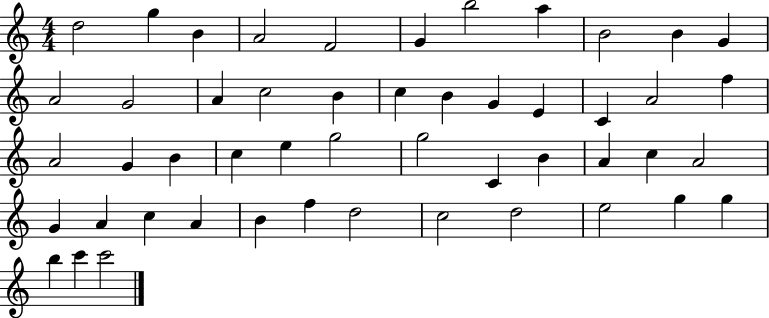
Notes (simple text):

D5/h G5/q B4/q A4/h F4/h G4/q B5/h A5/q B4/h B4/q G4/q A4/h G4/h A4/q C5/h B4/q C5/q B4/q G4/q E4/q C4/q A4/h F5/q A4/h G4/q B4/q C5/q E5/q G5/h G5/h C4/q B4/q A4/q C5/q A4/h G4/q A4/q C5/q A4/q B4/q F5/q D5/h C5/h D5/h E5/h G5/q G5/q B5/q C6/q C6/h